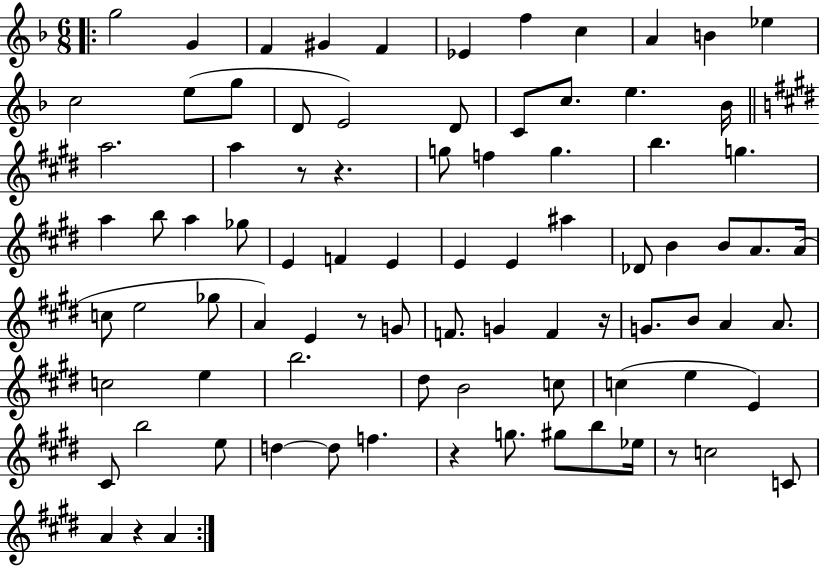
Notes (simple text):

G5/h G4/q F4/q G#4/q F4/q Eb4/q F5/q C5/q A4/q B4/q Eb5/q C5/h E5/e G5/e D4/e E4/h D4/e C4/e C5/e. E5/q. Bb4/s A5/h. A5/q R/e R/q. G5/e F5/q G5/q. B5/q. G5/q. A5/q B5/e A5/q Gb5/e E4/q F4/q E4/q E4/q E4/q A#5/q Db4/e B4/q B4/e A4/e. A4/s C5/e E5/h Gb5/e A4/q E4/q R/e G4/e F4/e. G4/q F4/q R/s G4/e. B4/e A4/q A4/e. C5/h E5/q B5/h. D#5/e B4/h C5/e C5/q E5/q E4/q C#4/e B5/h E5/e D5/q D5/e F5/q. R/q G5/e. G#5/e B5/e Eb5/s R/e C5/h C4/e A4/q R/q A4/q